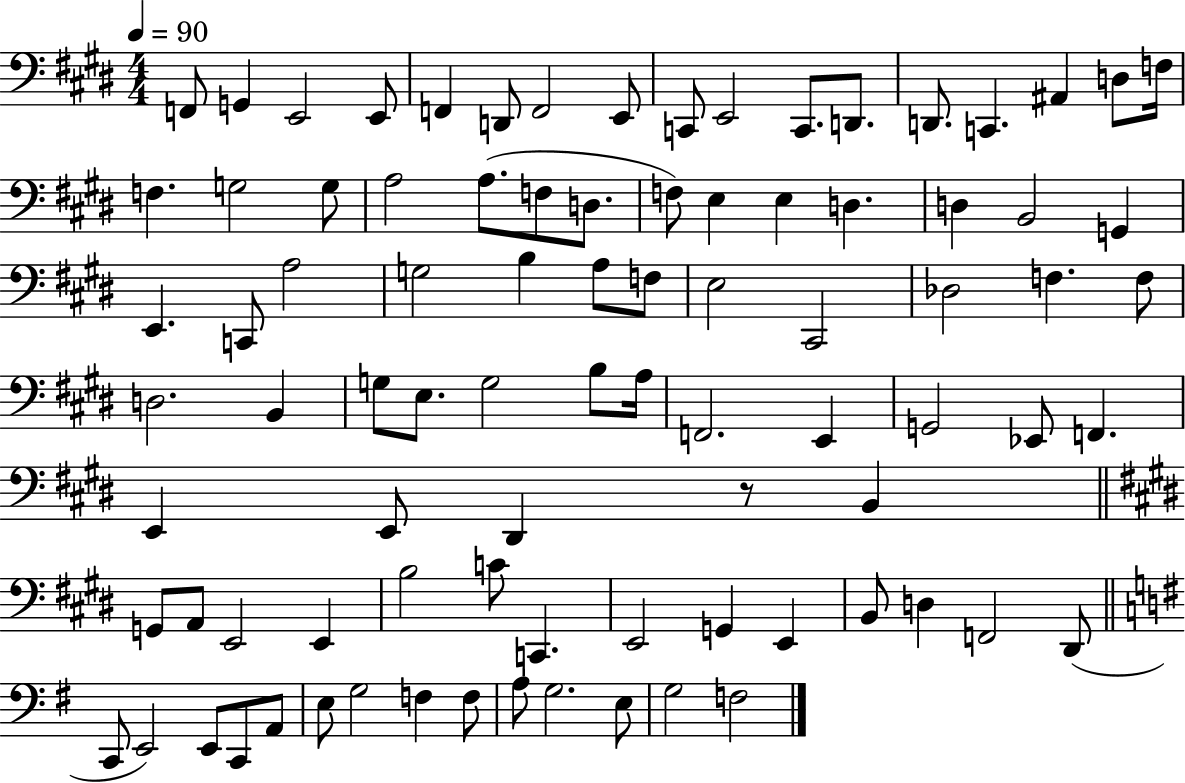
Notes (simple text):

F2/e G2/q E2/h E2/e F2/q D2/e F2/h E2/e C2/e E2/h C2/e. D2/e. D2/e. C2/q. A#2/q D3/e F3/s F3/q. G3/h G3/e A3/h A3/e. F3/e D3/e. F3/e E3/q E3/q D3/q. D3/q B2/h G2/q E2/q. C2/e A3/h G3/h B3/q A3/e F3/e E3/h C#2/h Db3/h F3/q. F3/e D3/h. B2/q G3/e E3/e. G3/h B3/e A3/s F2/h. E2/q G2/h Eb2/e F2/q. E2/q E2/e D#2/q R/e B2/q G2/e A2/e E2/h E2/q B3/h C4/e C2/q. E2/h G2/q E2/q B2/e D3/q F2/h D#2/e C2/e E2/h E2/e C2/e A2/e E3/e G3/h F3/q F3/e A3/e G3/h. E3/e G3/h F3/h